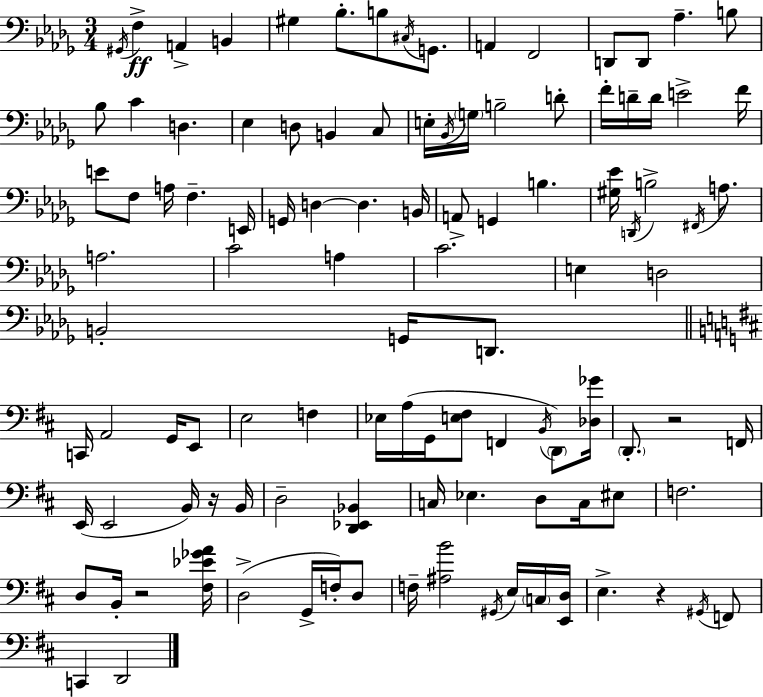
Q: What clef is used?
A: bass